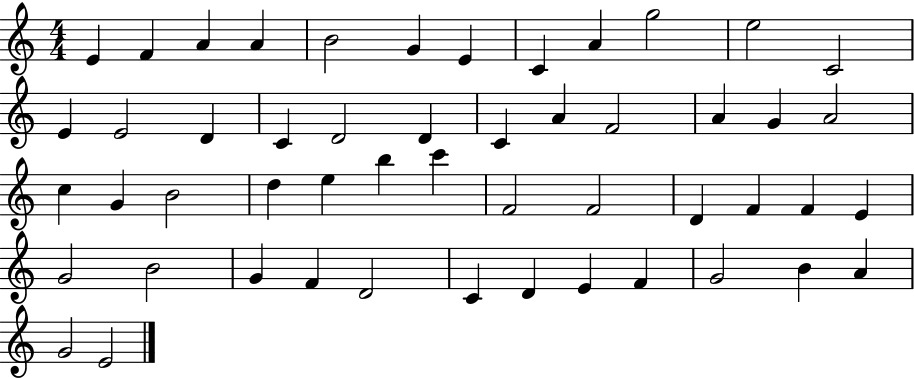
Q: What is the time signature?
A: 4/4